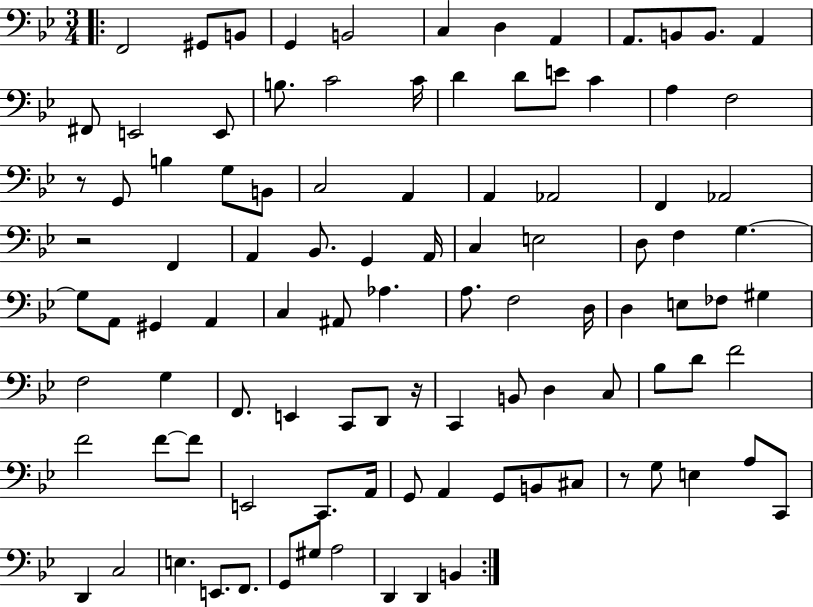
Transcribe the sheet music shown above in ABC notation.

X:1
T:
M:3/4
L:1/8
K:Bb clef=bass
|: F,,4 ^G,, =B,, | G,,2 =B,,4 | C,2 D,2 A,,2 | A,,3/2 =B,, =B,,3/2 A,,2 |
^F,, =E,,4 =E,, | =B,3/2 C4 C/2 | D2 D =E C2 | A,2 F,4 |
z G,, =B,2 G, =B,, | C,4 A,,2 | A,,2 _A,,4 | F,,2 _A,,4 |
z4 F,,2 | A,,2 B,,3/2 G,,2 A,,/2 | C,2 =E,4 | D, F,2 G,3- |
G, A,, ^G,,2 A,,2 | C,2 ^A,, _A,3 | A,3/2 F,4 D,/2 | D,2 =E, _F, ^G,2 |
F,4 G,2 | F,,3/2 =E,,2 C,, D,, z/2 | C,,2 =B,, D,2 C, | B, D F4 |
F4 F- F | =E,,4 C,,3/2 A,,/2 | G,, A,,2 G,, =B,, ^C, | z G, =E,2 A, C,, |
D,,2 C,4 | =E,3 =E,,3/2 F,,3/2 | G,, ^G, A,4 | D,,2 D,,2 =B,,2 :|